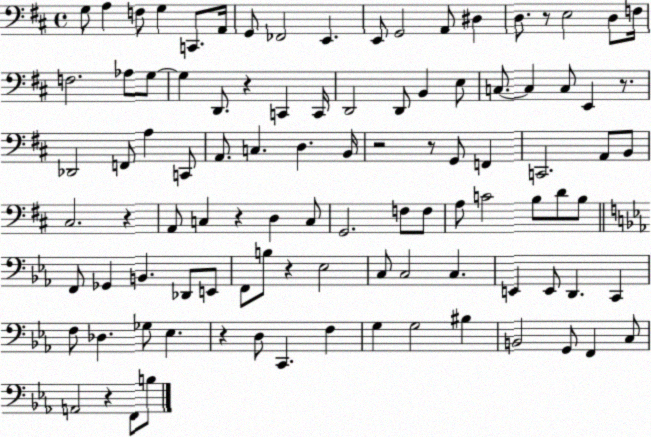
X:1
T:
M:C
L:1/8
K:D clef=bass
G, A,2 =F, G,2 =C,,3/2 A,,/2 | G,, _F,,4 E,,3 | E,, G,,4 A,, ^D,2 | D,3/2 z E,4 D, =F,/2 |
=F,6 _A, G,- | G,2 D,,3/2 z2 =C,,2 =C,,/2 | D,,4 D,, B,,2 E, | =C,3/2- =C,2 =C, E,,2 z3/2 |
_D,,4 =F,, A,2 =C,, | A,,3/2 =C,3 D,3 B,,/2 | z4 z G,, =F,,2 | =C,,6 A,, B,, |
C,6 z2 | A,, =C,2 z2 D,2 =C, | G,,6 =F, =F, | A, =C4 B, D B, ||
K:Eb clef=bass
F,, _G,,2 =B,,3 _D,, =E,, | F,, =B, z2 E,4 | C, C,4 C,3 | =E,,2 =E,, D,,3 C,,2 |
F, _D,3 _G, E,3 | z2 D, C,,3 F,2 | G,2 G,4 ^B,2 | =B,,4 G,, F,,2 C, |
=A,,4 z2 F,, =B, |]